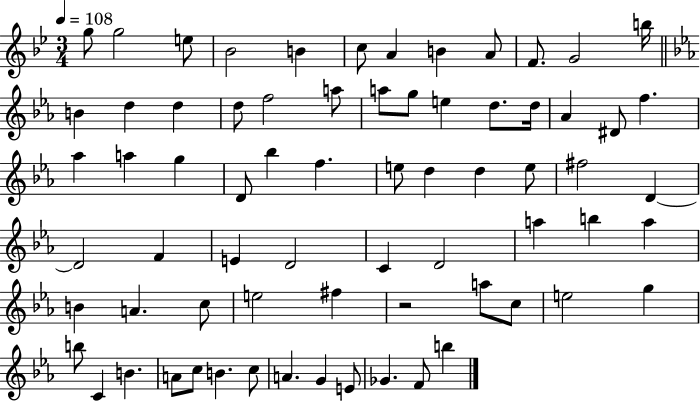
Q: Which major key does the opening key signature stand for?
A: Bb major